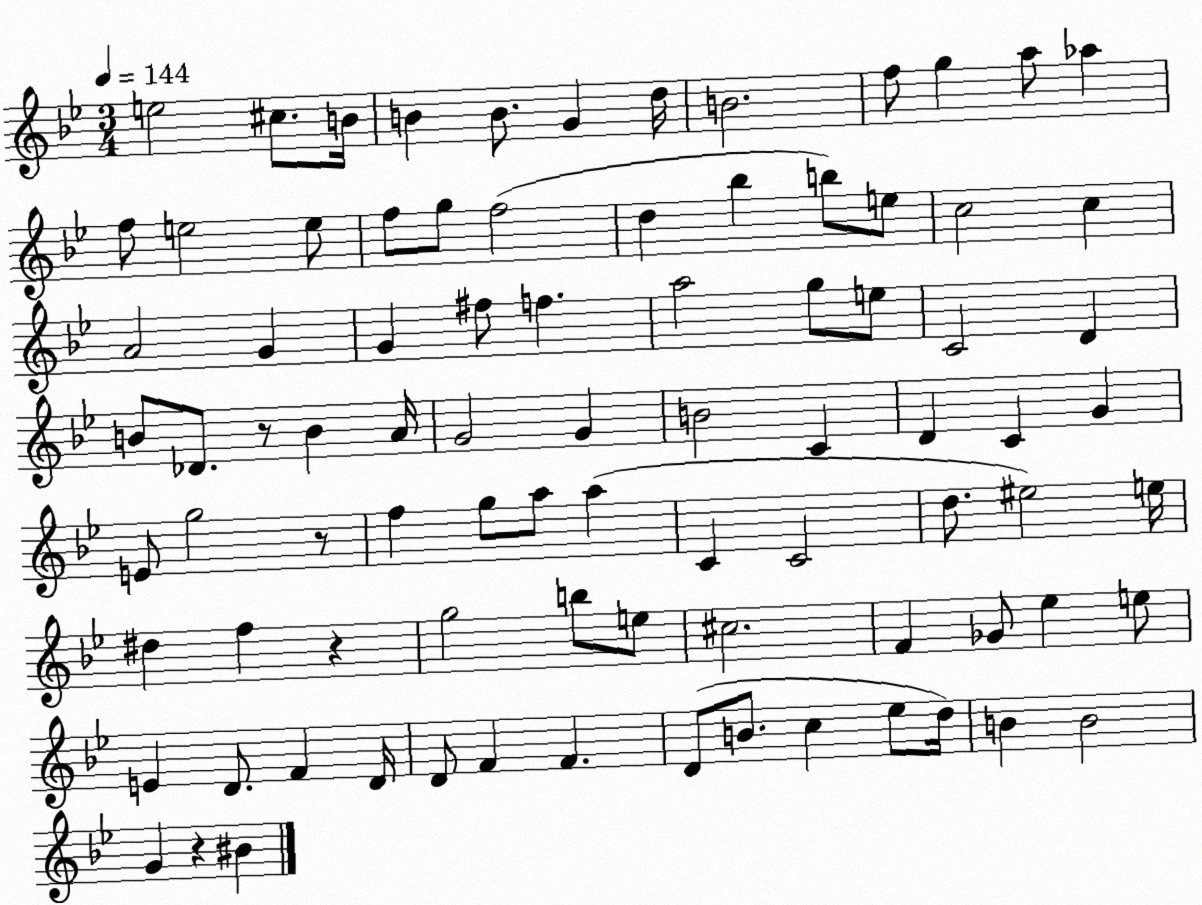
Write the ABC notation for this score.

X:1
T:
M:3/4
L:1/8
Q:1/4=144
K:Bb
=e4 ^c3/2 =B/2 | =B2 =B3/2 G2 d/2 | =B6 | f g2 a _a2 |
f =e4 =e | f g (f4 | d2 b2 =b) =e | c4 c2 |
A4 G2 | G2 ^f =f3 | a4 g =e | C4 D2 |
=B _D3/2 z =B2 A/2 | G4 G2 | =B4 C2 | D2 C2 G2 |
=E g4 z | f2 g a (a2 | C2 C4 | d3/2 ^e4) =e/2 |
^d2 f2 z2 | g4 =b =e | ^c6 | F2 _G e2 =e |
=E2 D3/2 F2 D/2 | D F2 F3 | (D =B3/2 c2 e d/2) | =B2 =B4 |
G2 z2 ^B2 |]